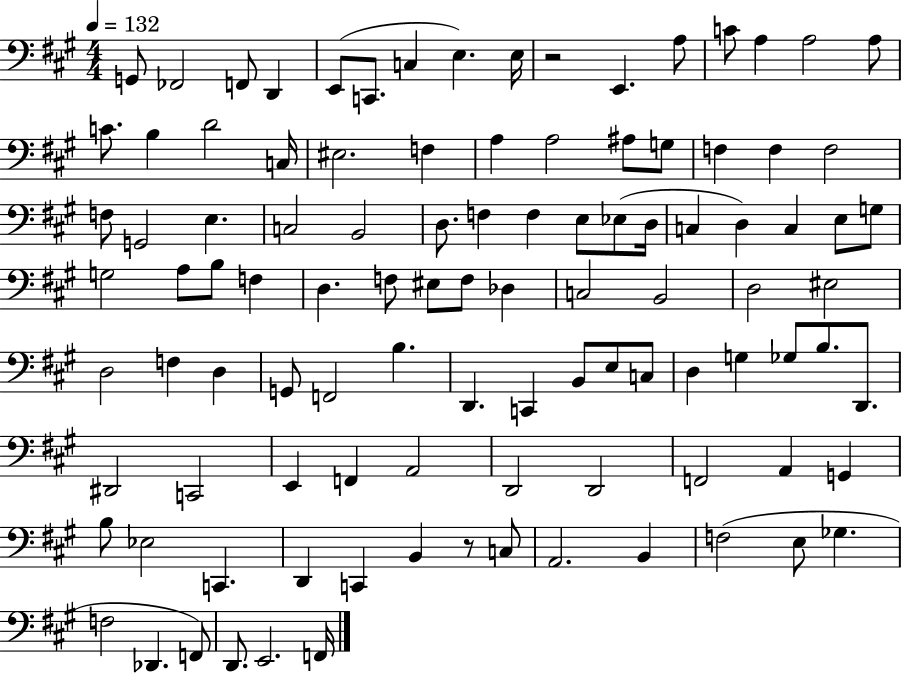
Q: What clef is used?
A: bass